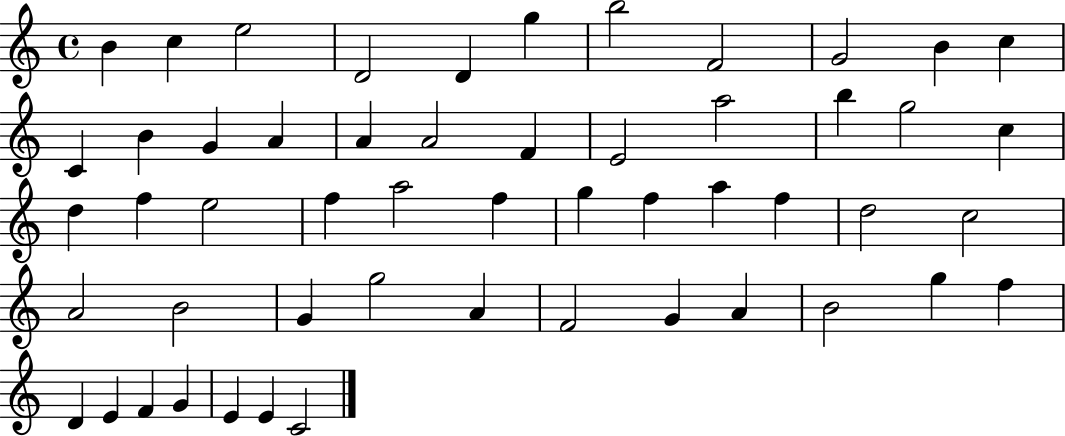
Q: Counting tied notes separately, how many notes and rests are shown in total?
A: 53